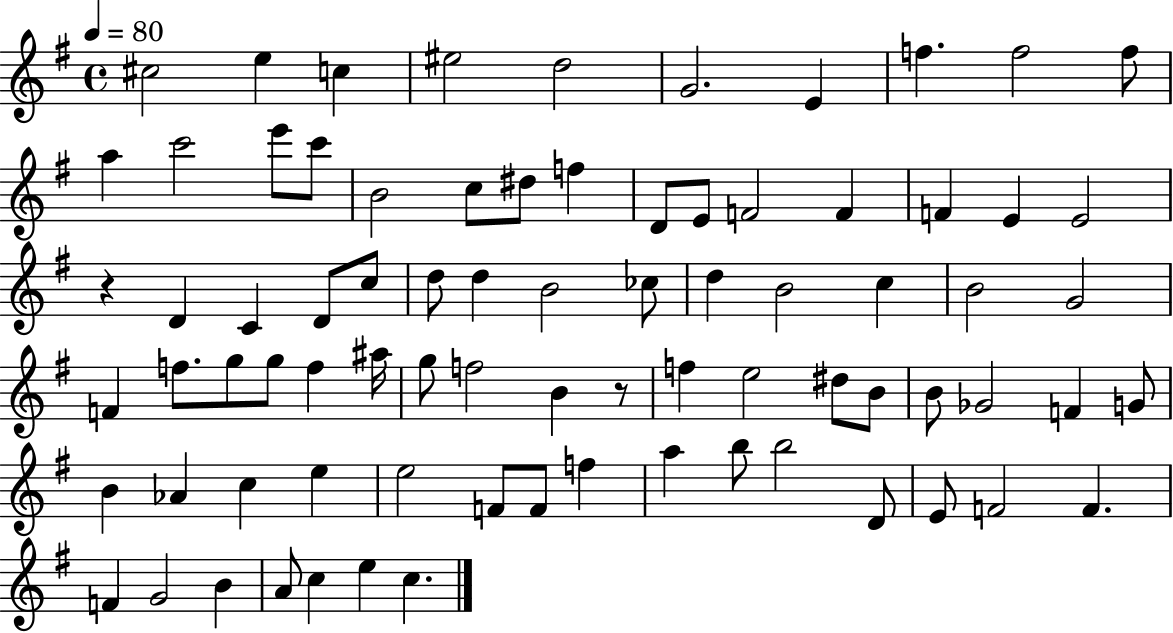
C#5/h E5/q C5/q E#5/h D5/h G4/h. E4/q F5/q. F5/h F5/e A5/q C6/h E6/e C6/e B4/h C5/e D#5/e F5/q D4/e E4/e F4/h F4/q F4/q E4/q E4/h R/q D4/q C4/q D4/e C5/e D5/e D5/q B4/h Cb5/e D5/q B4/h C5/q B4/h G4/h F4/q F5/e. G5/e G5/e F5/q A#5/s G5/e F5/h B4/q R/e F5/q E5/h D#5/e B4/e B4/e Gb4/h F4/q G4/e B4/q Ab4/q C5/q E5/q E5/h F4/e F4/e F5/q A5/q B5/e B5/h D4/e E4/e F4/h F4/q. F4/q G4/h B4/q A4/e C5/q E5/q C5/q.